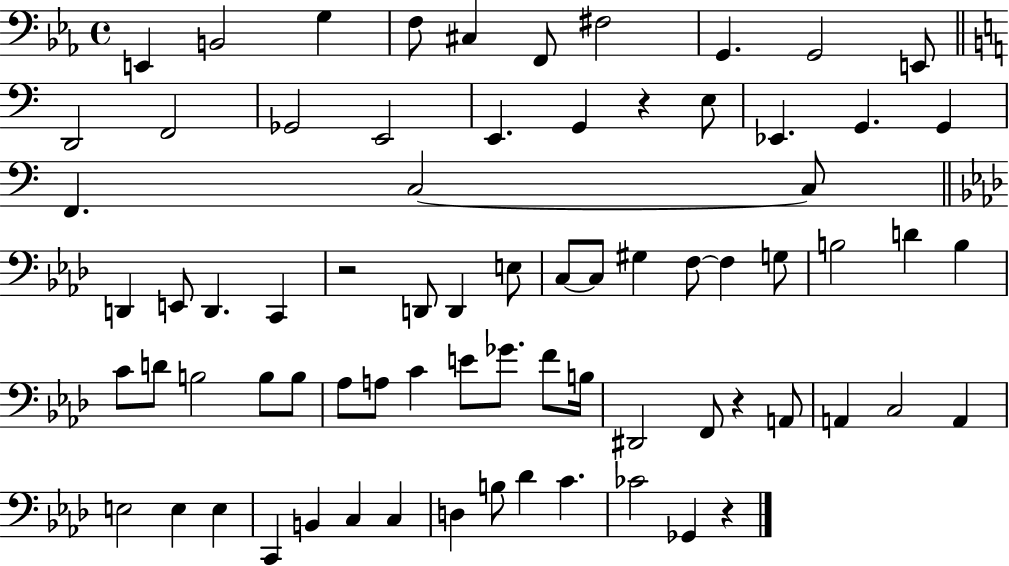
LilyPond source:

{
  \clef bass
  \time 4/4
  \defaultTimeSignature
  \key ees \major
  e,4 b,2 g4 | f8 cis4 f,8 fis2 | g,4. g,2 e,8 | \bar "||" \break \key a \minor d,2 f,2 | ges,2 e,2 | e,4. g,4 r4 e8 | ees,4. g,4. g,4 | \break f,4. c2~ c8 | \bar "||" \break \key f \minor d,4 e,8 d,4. c,4 | r2 d,8 d,4 e8 | c8~ c8 gis4 f8~ f4 g8 | b2 d'4 b4 | \break c'8 d'8 b2 b8 b8 | aes8 a8 c'4 e'8 ges'8. f'8 b16 | dis,2 f,8 r4 a,8 | a,4 c2 a,4 | \break e2 e4 e4 | c,4 b,4 c4 c4 | d4 b8 des'4 c'4. | ces'2 ges,4 r4 | \break \bar "|."
}